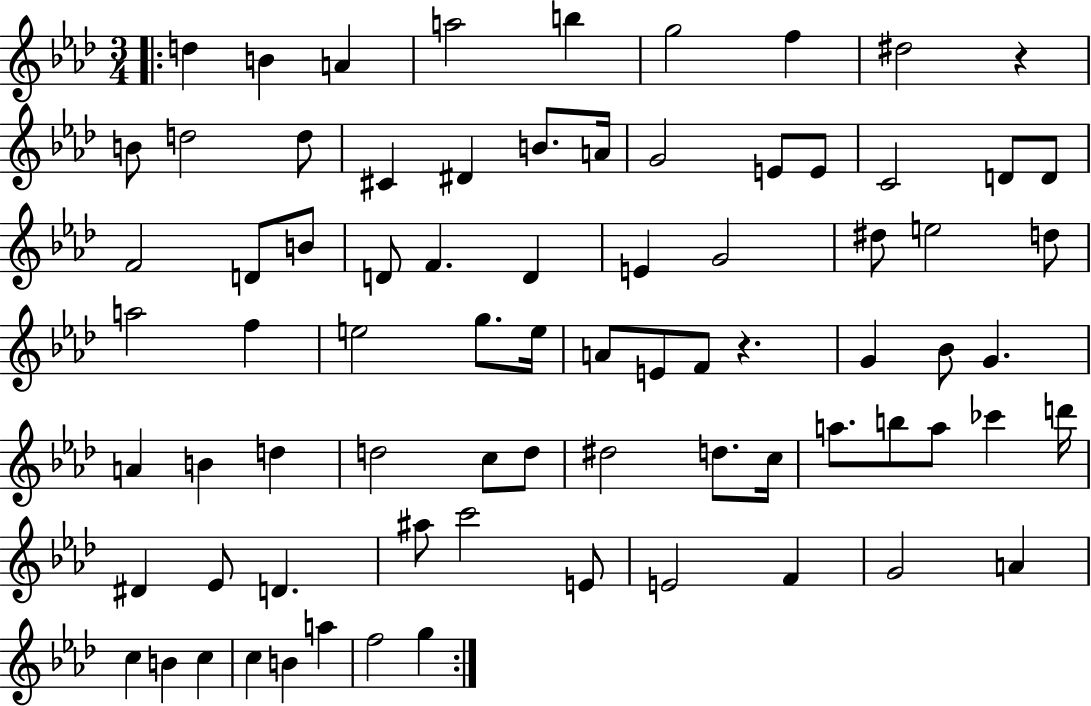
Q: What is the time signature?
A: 3/4